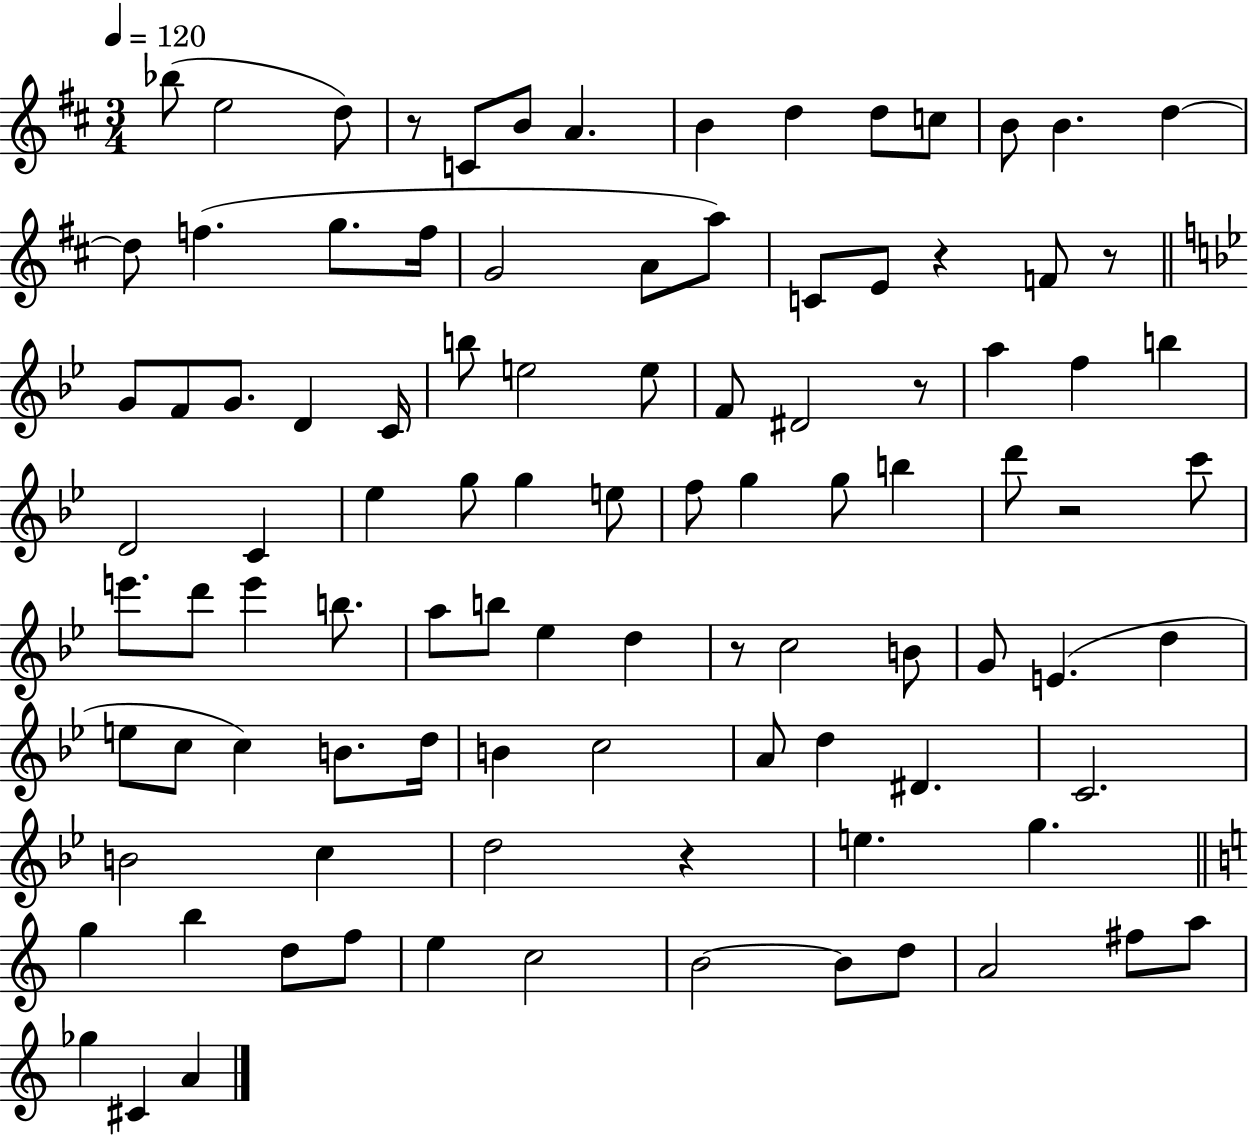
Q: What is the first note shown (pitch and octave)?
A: Bb5